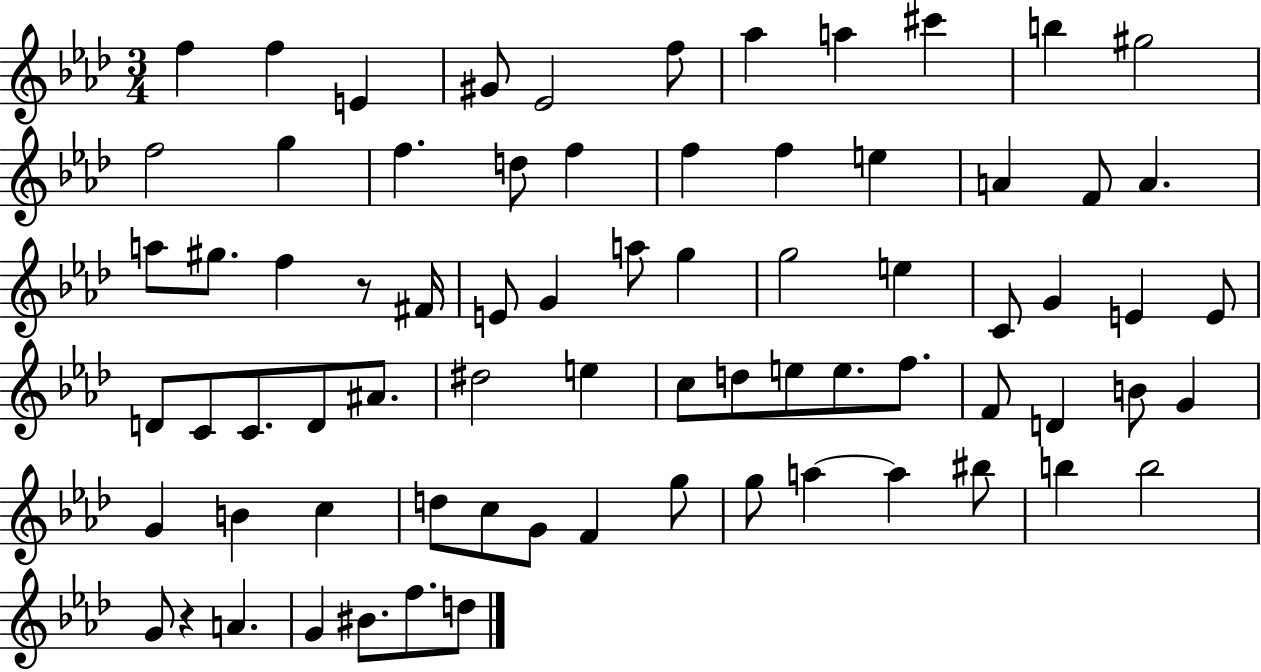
X:1
T:
M:3/4
L:1/8
K:Ab
f2 f2 =E2 | ^G E4 f | a2 =a2 ^c'2 | =b2 ^g4 |
f4 g2 | f3 =d f2 | f2 f2 =e2 | =A2 F =A3 |
=a ^g3/2 f2 z ^F/2 | =E G2 =a g2 | g4 =e2 | C G2 =E2 =E |
=D C C3/2 =D ^A3/2 | ^d4 =e2 | c =d =e =e3/2 f3/2 | F =D2 =B G2 |
G2 =B2 c2 | =d c G F2 g | g =a2- =a2 ^b | =b2 =b4 |
G z2 =A3 | G2 ^B3/2 f3/2 =d |]